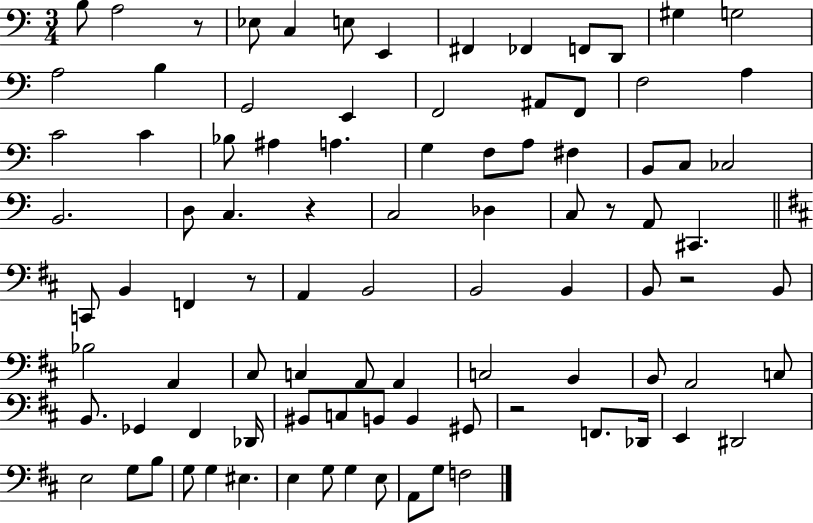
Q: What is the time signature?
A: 3/4